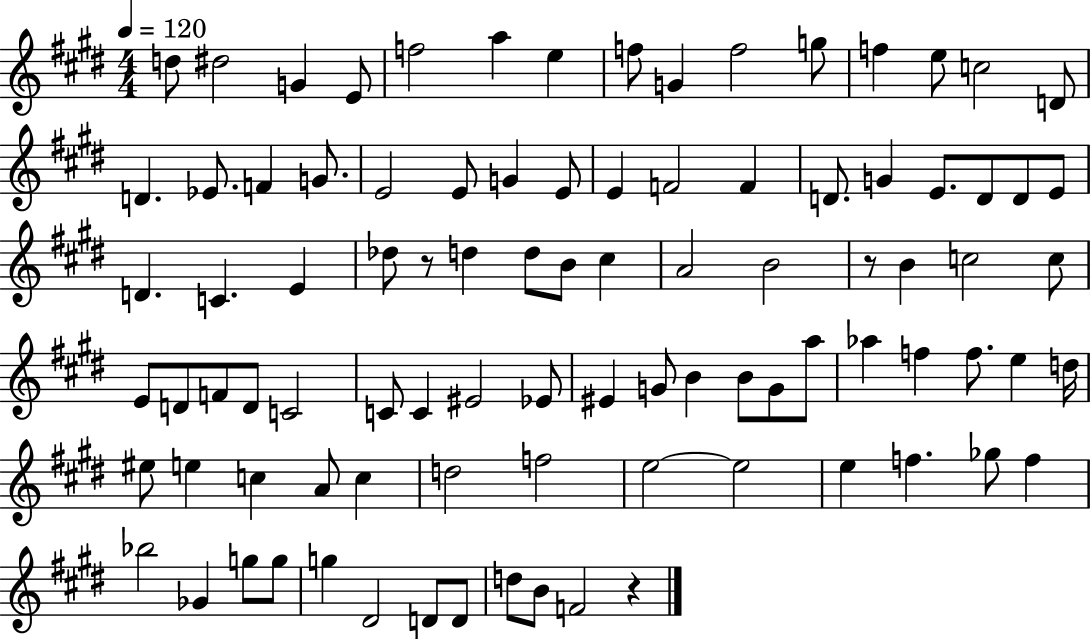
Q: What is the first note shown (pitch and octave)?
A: D5